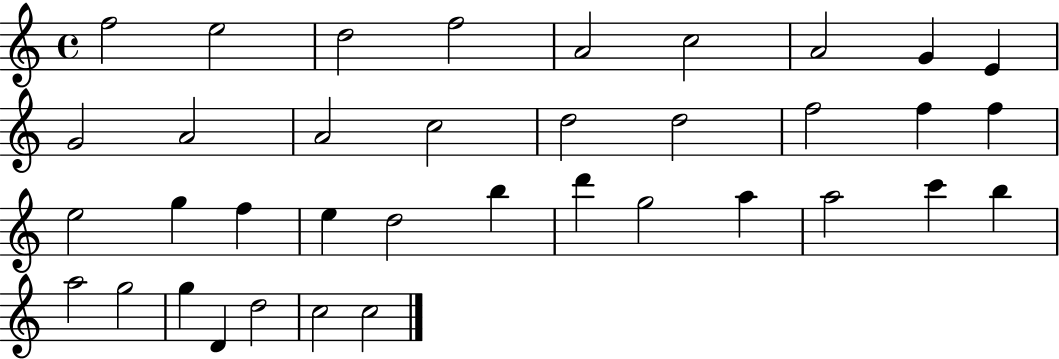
F5/h E5/h D5/h F5/h A4/h C5/h A4/h G4/q E4/q G4/h A4/h A4/h C5/h D5/h D5/h F5/h F5/q F5/q E5/h G5/q F5/q E5/q D5/h B5/q D6/q G5/h A5/q A5/h C6/q B5/q A5/h G5/h G5/q D4/q D5/h C5/h C5/h